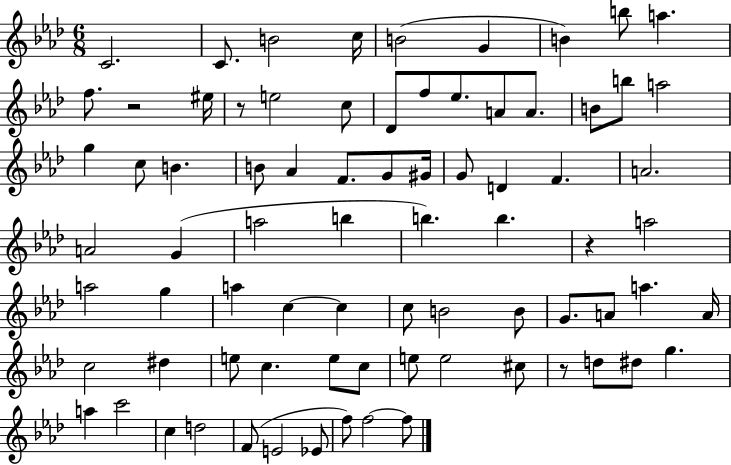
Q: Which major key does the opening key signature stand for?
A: Ab major